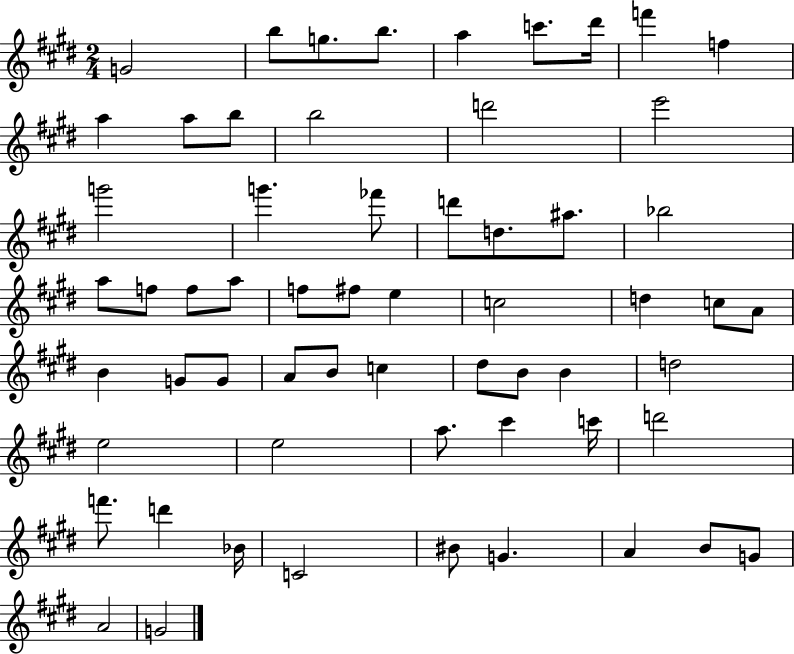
X:1
T:
M:2/4
L:1/8
K:E
=G4 | b =g3/2 b3/2 | a2 =c'3/2 d'/2 | =f'2 =f2 |
a2 a b | b4 | =d'4 | e'4 |
=g'4 | =g'3 _f' | =d' =d3/2 ^a3/2 | _b4 |
a =f =f a | =f ^f e2 | =c4 | =d2 =c A |
B2 =G =G | A B =c2 | d B B2 | =d4 |
e4 | e4 | a3/2 c'2 =c'/2 | =d'4 |
=f'3/2 =d'2 _B/2 | =C4 | ^B =G3 | A2 B =G |
A4 | =G4 |]